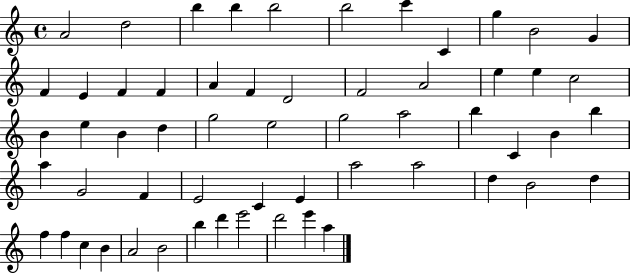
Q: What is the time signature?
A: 4/4